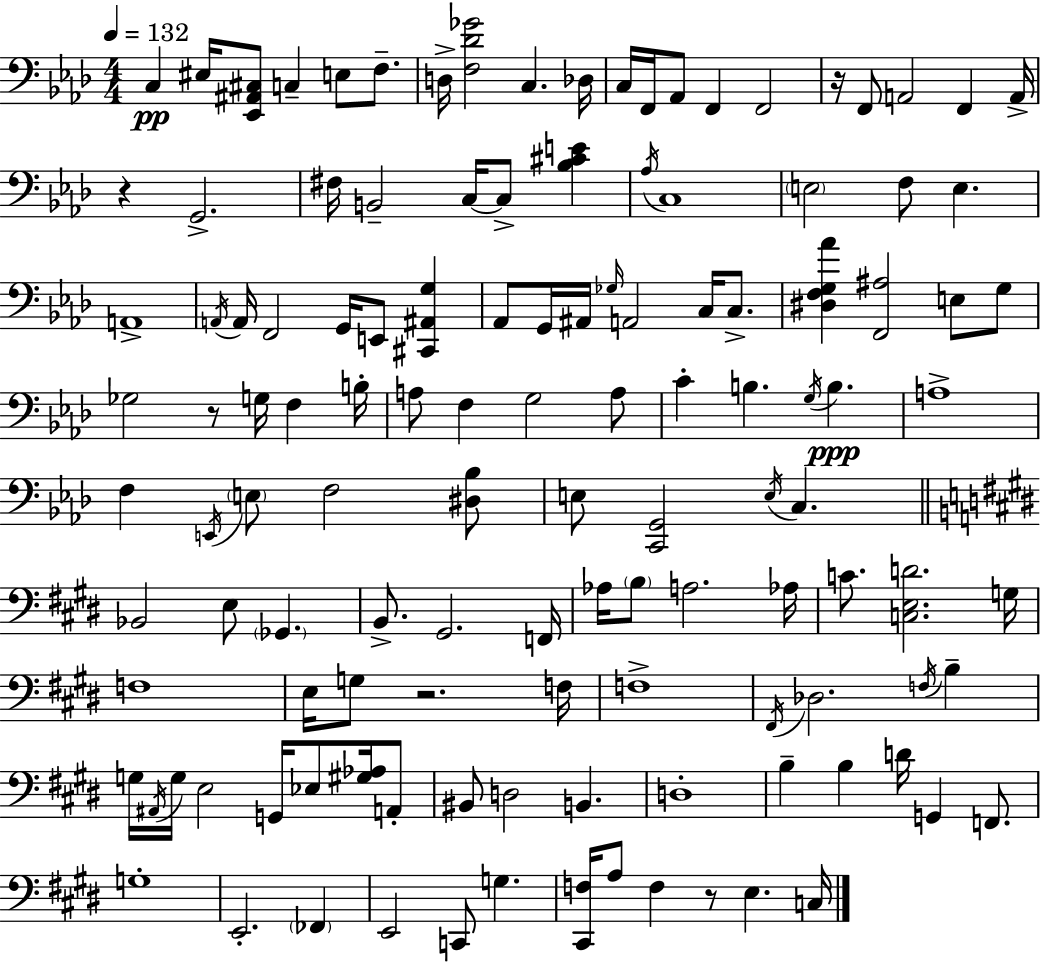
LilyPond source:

{
  \clef bass
  \numericTimeSignature
  \time 4/4
  \key f \minor
  \tempo 4 = 132
  c4\pp eis16 <ees, ais, cis>8 c4-- e8 f8.-- | d16-> <f des' ges'>2 c4. des16 | c16 f,16 aes,8 f,4 f,2 | r16 f,8 a,2 f,4 a,16-> | \break r4 g,2.-> | fis16 b,2-- c16~ c8-> <bes cis' e'>4 | \acciaccatura { aes16 } c1 | \parenthesize e2 f8 e4. | \break a,1-> | \acciaccatura { a,16 } a,16 f,2 g,16 e,8 <cis, ais, g>4 | aes,8 g,16 ais,16 \grace { ges16 } a,2 c16 c8.-> | <dis f g aes'>4 <f, ais>2 e8 g8 | \break ges2 r8 g16 f4 b16-. | a8 f4 g2 a8 | c'4-. b4. \acciaccatura { g16 } b4.\ppp | a1-> | \break f4 \acciaccatura { e,16 } \parenthesize e8 f2 <dis bes>8 | e8 <c, g,>2 \acciaccatura { e16 } c4. | \bar "||" \break \key e \major bes,2 e8 \parenthesize ges,4. | b,8.-> gis,2. f,16 | aes16 \parenthesize b8 a2. aes16 | c'8. <c e d'>2. g16 | \break f1 | e16 g8 r2. f16 | f1-> | \acciaccatura { fis,16 } des2. \acciaccatura { f16 } b4-- | \break g16 \acciaccatura { ais,16 } g16 e2 g,16 ees8 <gis aes>16 a,8-. | bis,8 d2 b,4. | d1-. | b4-- b4 d'16 g,4 f,8. | \break g1-. | e,2.-. \parenthesize fes,4 | e,2 c,8 g4. | <cis, f>16 a8 f4 r8 e4. c16 | \break \bar "|."
}